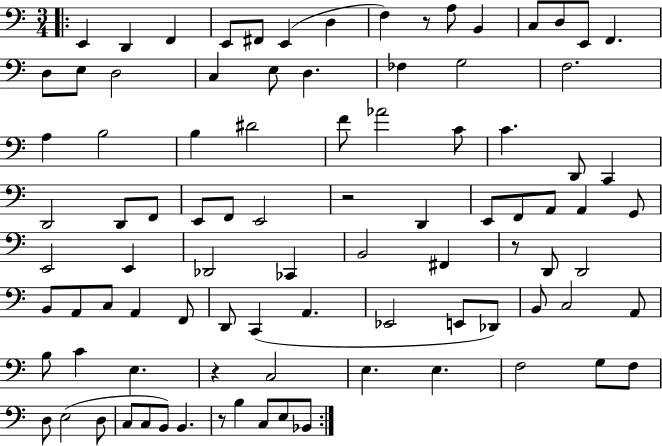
X:1
T:
M:3/4
L:1/8
K:C clef=bass
|: E,,2 D,,2 F,,2 | E,, ^F,, (E,,2 D,2 | F,2) z A, B,,2 | C, D, E,, F,,3 |
D, E, D,4 | C,2 E, D,3 | _F,2 G,4 | F,6 |
A,2 B,4 | B,2 ^D4 | F _A4 C | C3 D,, C,,2 |
D,,4 D,, F,, | E,, F,, E,,4 | z4 D,,2 | E,, F,, A,, A,,2 G,, |
E,,4 E,,2 | _D,,4 _C,,2 | B,,4 ^F,,2 | z D,, D,,4 |
B,, A,, C, A,,2 F,, | D,, (C,,2 A,,3 | _E,,4 =E,, _D,,) | B,, C,4 A,, |
B, C2 E,3 | z2 C,4 | E,3 E,3 | F,4 G, F, |
D, (E,4 D, | C, C, B,,) B,,3 | z B,2 C, E, _B,, :|